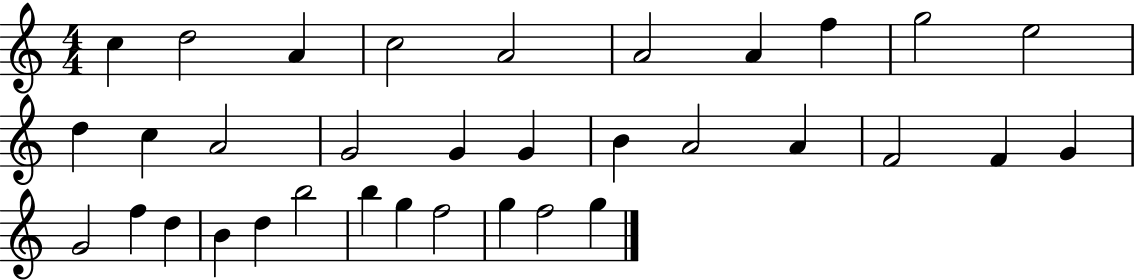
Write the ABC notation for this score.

X:1
T:
M:4/4
L:1/8
K:C
c2 d4 A2 | c4 A4 | A4 A2 f2 | g4 e4 |
d2 c2 A4 | G4 G2 G2 | B2 A4 A2 | F4 F2 G2 |
G4 f2 d2 | B2 d2 b4 | b2 g2 f4 | g2 f4 g2 |]